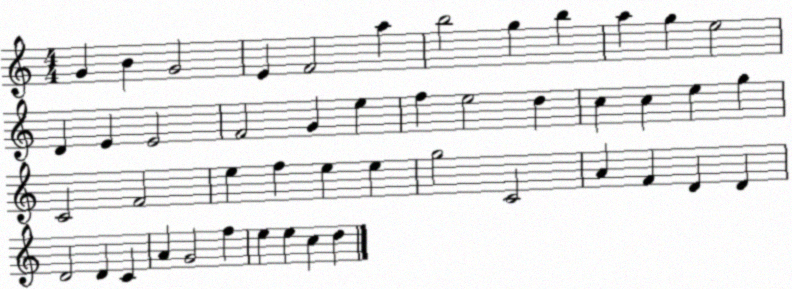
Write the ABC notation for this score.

X:1
T:
M:4/4
L:1/8
K:C
G2 B2 G4 | E2 F4 a2 | b4 g2 b2 | a2 g2 e4 |
D2 E2 E4 | F4 G2 e2 | f2 e4 d2 | c2 c2 e2 g2 |
C4 F4 | e2 f2 e2 e2 | g4 C4 | A2 F2 D2 D2 |
D4 D2 C2 | A2 G4 f2 | e2 e2 c2 d2 |]